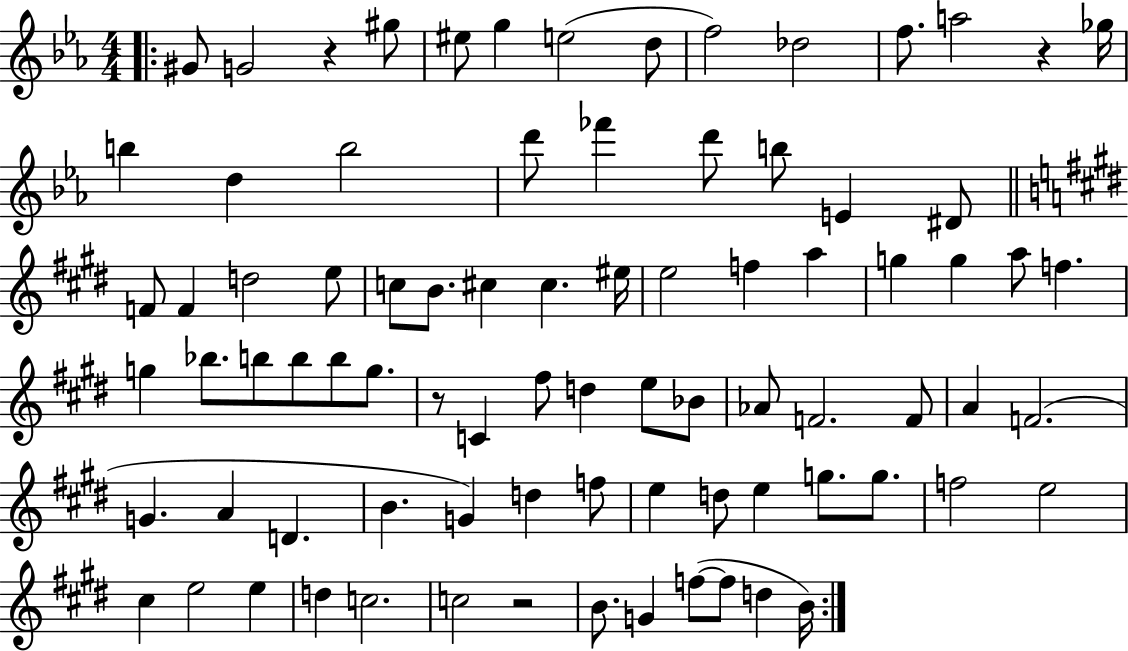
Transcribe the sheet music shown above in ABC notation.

X:1
T:
M:4/4
L:1/8
K:Eb
|: ^G =G4 z2 ^g | ^e g2 (=e4 d | f4) _d4 | f3/2 =a4 z2 _g/2 |
=b2 d2 =b4 | d' _f'2 d' =b =E2 ^D ||
K:E
=F =F2 =d4 e | =c B3/2 ^c2 ^c3 ^e/2 | e4 =f2 a2 | =g2 =g2 a =f3 |
=g2 _b3/2 =b =b =b =g3/2 | z =C2 f =d2 e _B | _A =F6 =F | A2 (=F6 |
=G3 A2 =D3 | B3 =G2) =d2 =f | e2 =d e2 =g3/2 =g3/2 | =f4 e4 |
c2 e4 e2 | =d2 =c6 | =c4 z4 | B3/2 =G2 (=f- =f =d2 B/2) :|